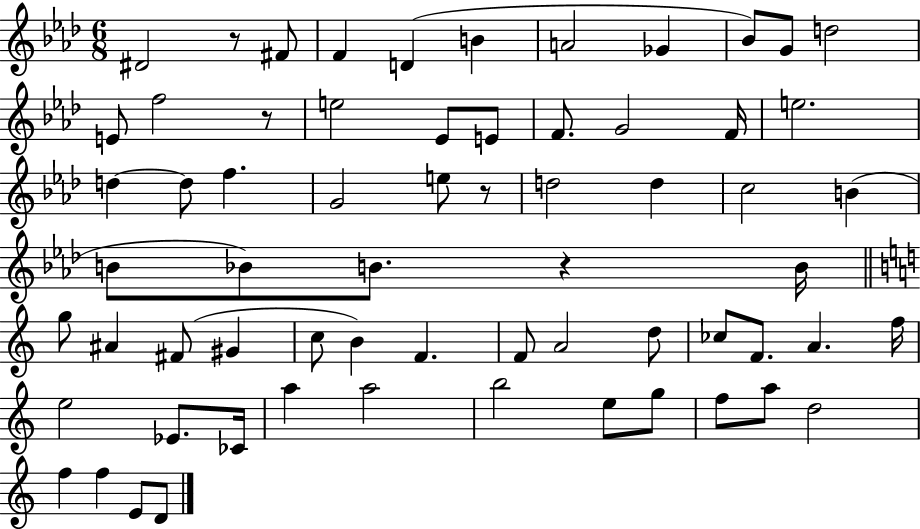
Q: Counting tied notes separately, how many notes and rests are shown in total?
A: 65